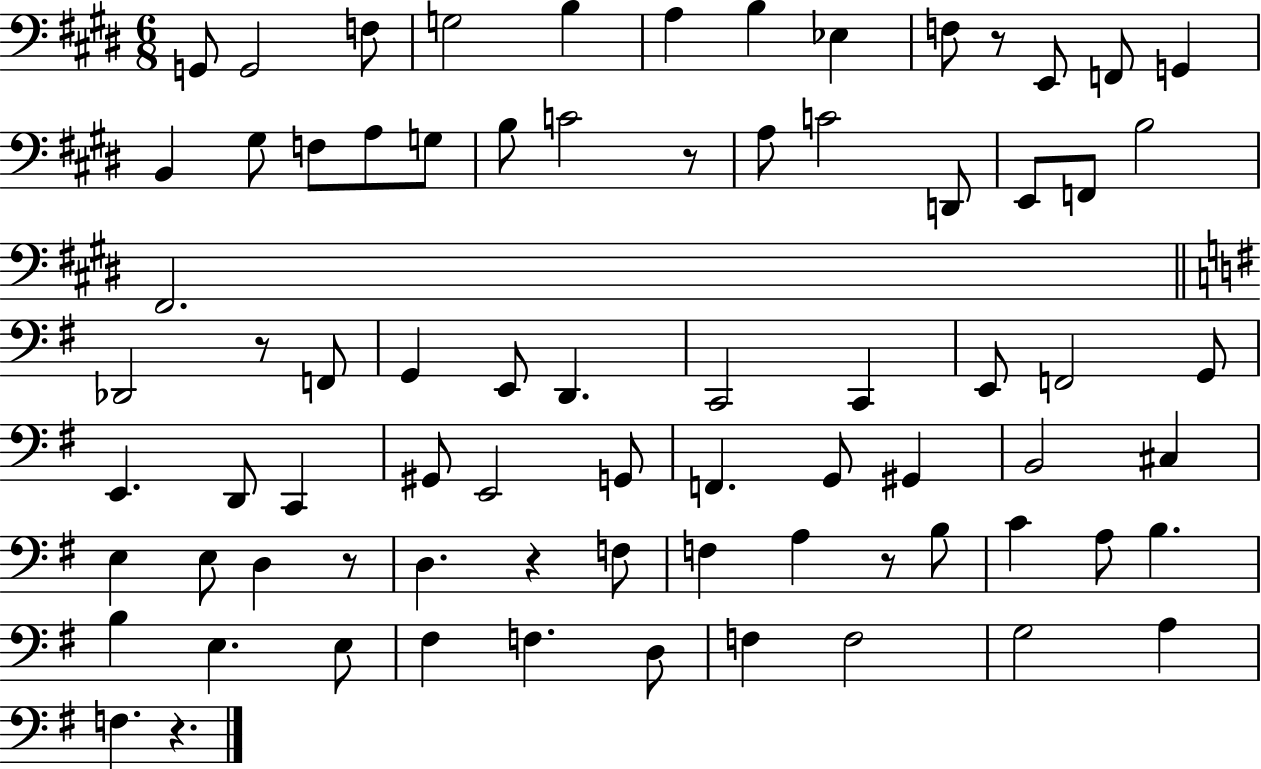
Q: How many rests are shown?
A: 7